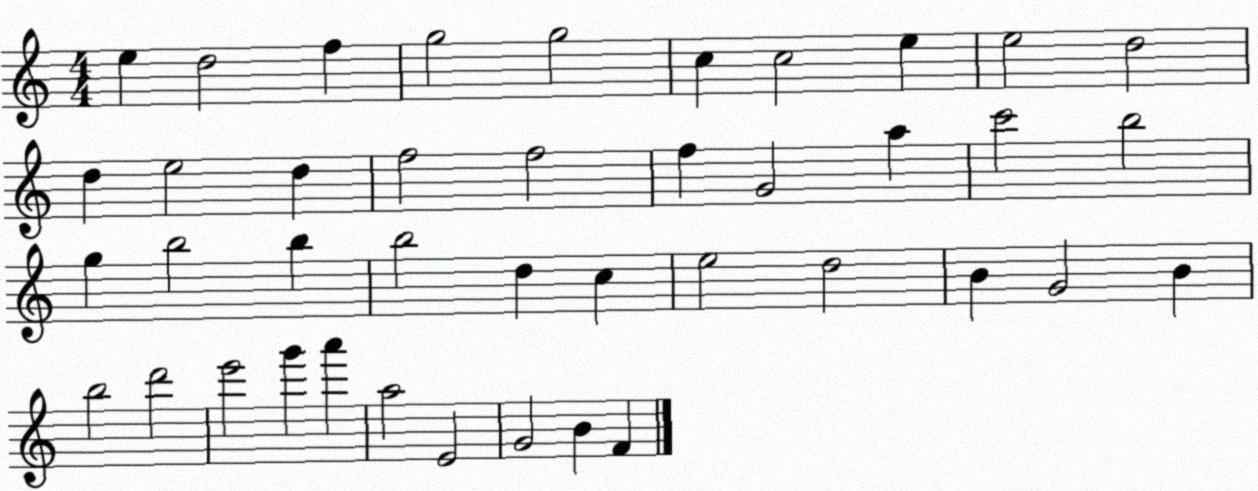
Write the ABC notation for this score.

X:1
T:
M:4/4
L:1/8
K:C
e2 d4 f2 | g4 g4 | c2 c4 e2 | e4 d4 |
d2 e4 d2 | f4 f4 | f2 G4 a2 | c'4 b4 |
g2 b4 b2 | b4 d2 c2 | e4 d4 | B2 G4 B2 |
b4 d'4 | e'4 g'2 a'2 | a4 E4 | G4 B2 F2 |]